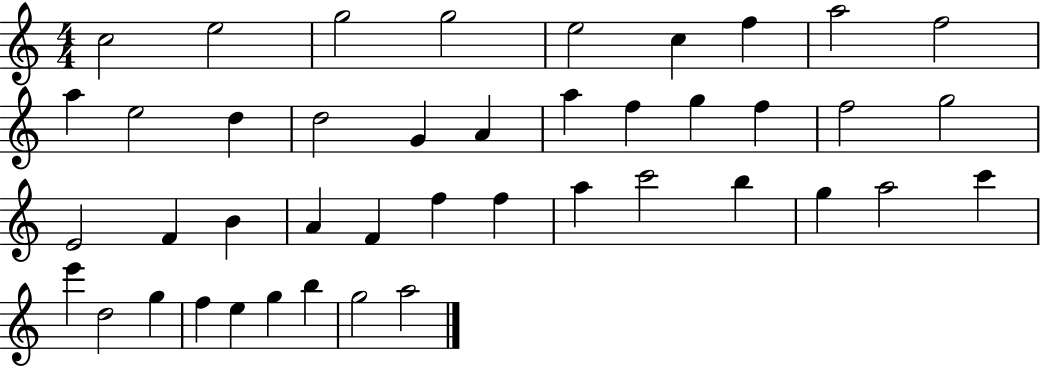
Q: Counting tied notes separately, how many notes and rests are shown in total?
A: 43